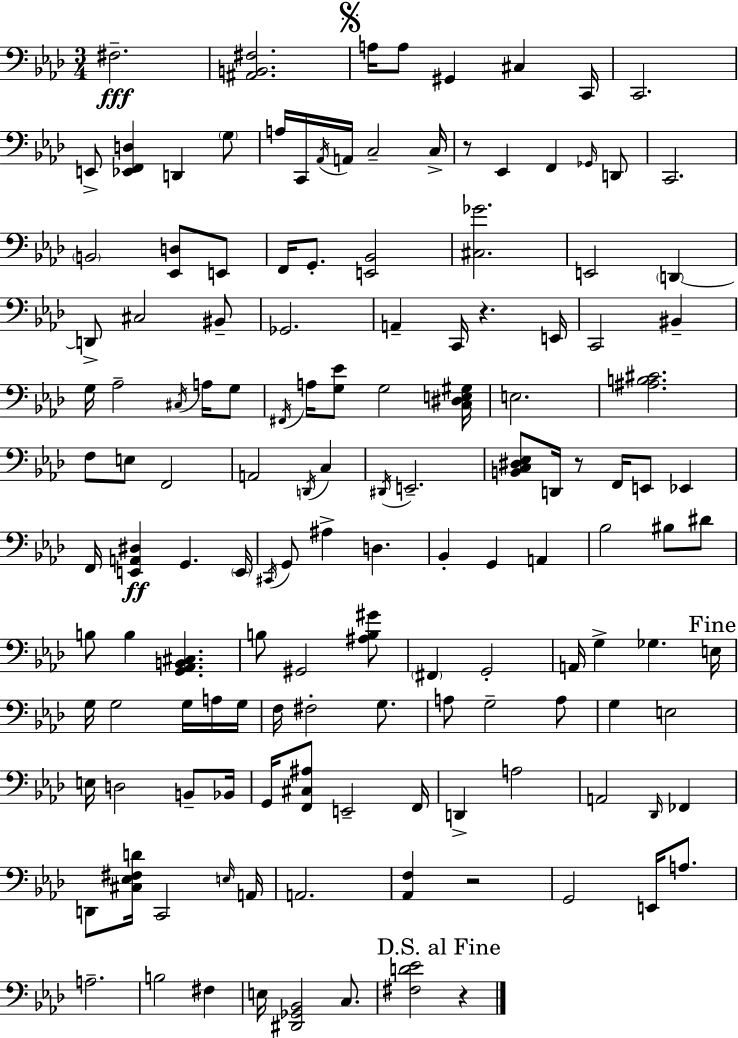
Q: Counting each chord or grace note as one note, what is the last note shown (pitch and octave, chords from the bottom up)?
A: [F#3,D4,Eb4]